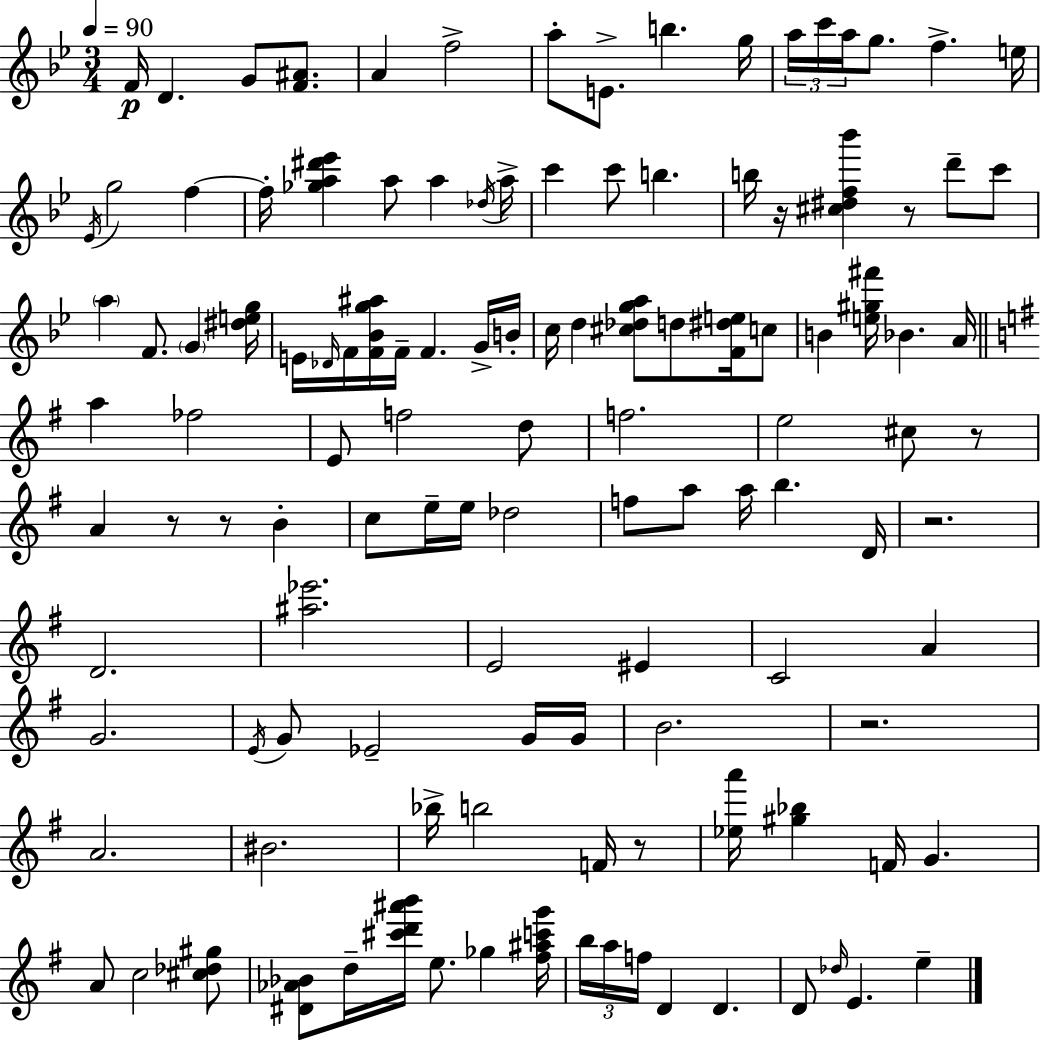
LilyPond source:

{
  \clef treble
  \numericTimeSignature
  \time 3/4
  \key g \minor
  \tempo 4 = 90
  f'16\p d'4. g'8 <f' ais'>8. | a'4 f''2-> | a''8-. e'8.-> b''4. g''16 | \tuplet 3/2 { a''16 c'''16 a''16 } g''8. f''4.-> e''16 | \break \acciaccatura { ees'16 } g''2 f''4~ | f''16-. <ges'' a'' dis''' ees'''>4 a''8 a''4 \acciaccatura { des''16 } a''16-> | c'''4 c'''8 b''4. | b''16 r16 <cis'' dis'' f'' bes'''>4 r8 d'''8-- c'''8 | \break \parenthesize a''4 f'8. \parenthesize g'4 <dis'' e'' g''>16 | e'16 \grace { des'16 } f'16 <f' bes' g'' ais''>16 f'16-- f'4. g'16-> b'16-. | c''16 d''4 <cis'' des'' g'' a''>8 d''8 <f' dis'' e''>16 c''8 | b'4 <e'' gis'' fis'''>16 bes'4. a'16 | \break \bar "||" \break \key g \major a''4 fes''2 | e'8 f''2 d''8 | f''2. | e''2 cis''8 r8 | \break a'4 r8 r8 b'4-. | c''8 e''16-- e''16 des''2 | f''8 a''8 a''16 b''4. d'16 | r2. | \break d'2. | <ais'' ees'''>2. | e'2 eis'4 | c'2 a'4 | \break g'2. | \acciaccatura { e'16 } g'8 ees'2-- g'16 g'16 | b'2. | r2. | \break a'2. | bis'2. | bes''16-> b''2 f'16 r8 | <ees'' a'''>16 <gis'' bes''>4 f'16 g'4. | \break a'8 c''2 <cis'' des'' gis''>8 | <dis' aes' bes'>8 d''16-- <cis''' d''' ais''' b'''>16 e''8. ges''4 <fis'' ais'' c''' g'''>16 | \tuplet 3/2 { b''16 a''16 f''16 } d'4 d'4. | d'8 \grace { des''16 } e'4. e''4-- | \break \bar "|."
}